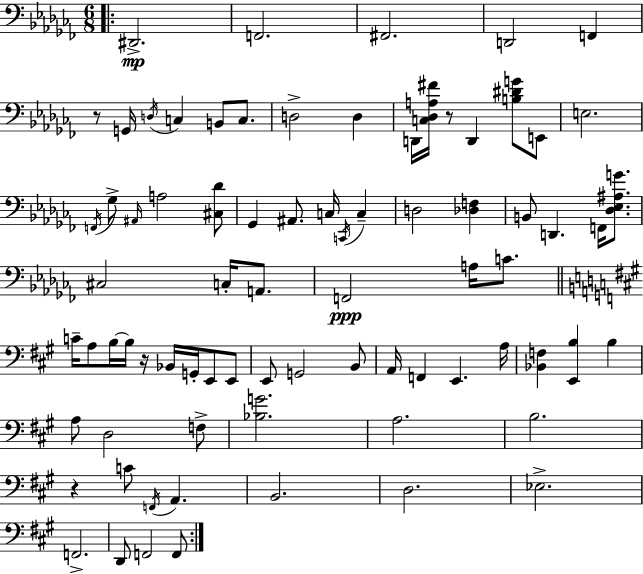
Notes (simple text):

D#2/h. F2/h. F#2/h. D2/h F2/q R/e G2/s {D3/s} C3/q B2/e C3/e. D3/h D3/q D2/s [C3,Db3,A3,F#4]/s R/e D2/q [B3,D#4,G4]/e E2/e E3/h. {F2/s} Gb3/e {A#2/s} A3/h [C#3,Db4]/e Gb2/q A#2/e. C3/s {C2/s} C3/q D3/h [Db3,F3]/q B2/e D2/q. F2/s [Db3,Eb3,A#3,G4]/e. C#3/h C3/s A2/e. F2/h A3/s C4/e. C4/s A3/e B3/s B3/s R/s Bb2/s G2/s E2/e E2/e E2/e G2/h B2/e A2/s F2/q E2/q. A3/s [Bb2,F3]/q [E2,B3]/q B3/q A3/e D3/h F3/e [Bb3,G4]/h. A3/h. B3/h. R/q C4/e {F2/s} A2/q. B2/h. D3/h. Eb3/h. F2/h. D2/e F2/h F2/e